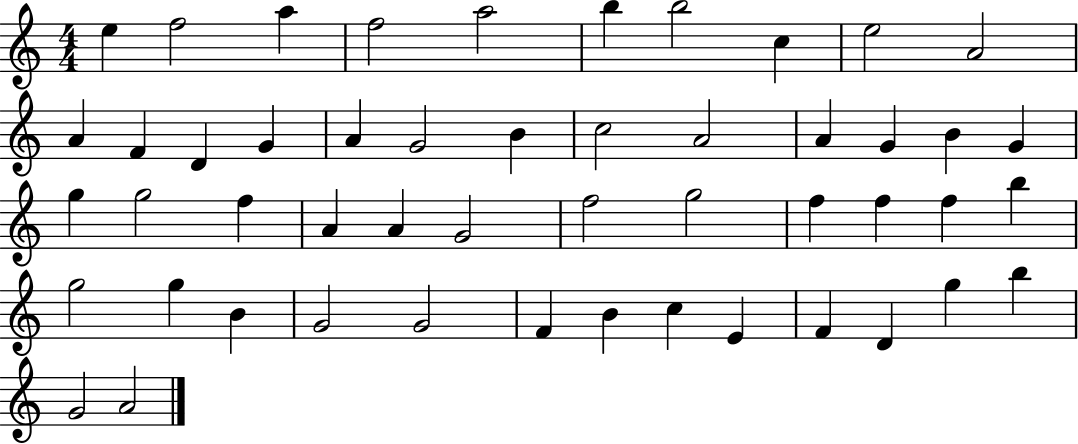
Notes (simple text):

E5/q F5/h A5/q F5/h A5/h B5/q B5/h C5/q E5/h A4/h A4/q F4/q D4/q G4/q A4/q G4/h B4/q C5/h A4/h A4/q G4/q B4/q G4/q G5/q G5/h F5/q A4/q A4/q G4/h F5/h G5/h F5/q F5/q F5/q B5/q G5/h G5/q B4/q G4/h G4/h F4/q B4/q C5/q E4/q F4/q D4/q G5/q B5/q G4/h A4/h